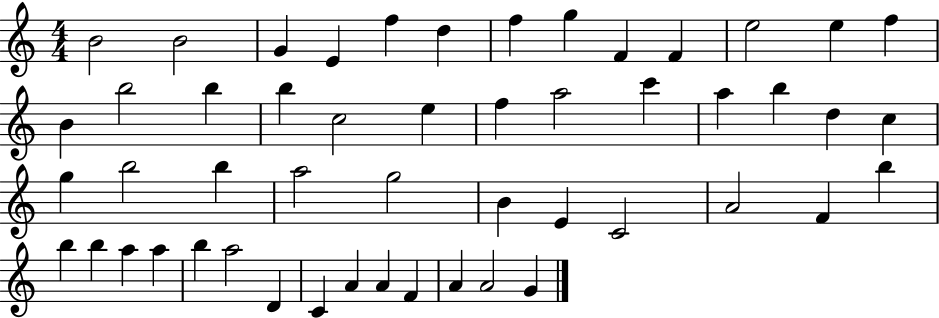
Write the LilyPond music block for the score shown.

{
  \clef treble
  \numericTimeSignature
  \time 4/4
  \key c \major
  b'2 b'2 | g'4 e'4 f''4 d''4 | f''4 g''4 f'4 f'4 | e''2 e''4 f''4 | \break b'4 b''2 b''4 | b''4 c''2 e''4 | f''4 a''2 c'''4 | a''4 b''4 d''4 c''4 | \break g''4 b''2 b''4 | a''2 g''2 | b'4 e'4 c'2 | a'2 f'4 b''4 | \break b''4 b''4 a''4 a''4 | b''4 a''2 d'4 | c'4 a'4 a'4 f'4 | a'4 a'2 g'4 | \break \bar "|."
}